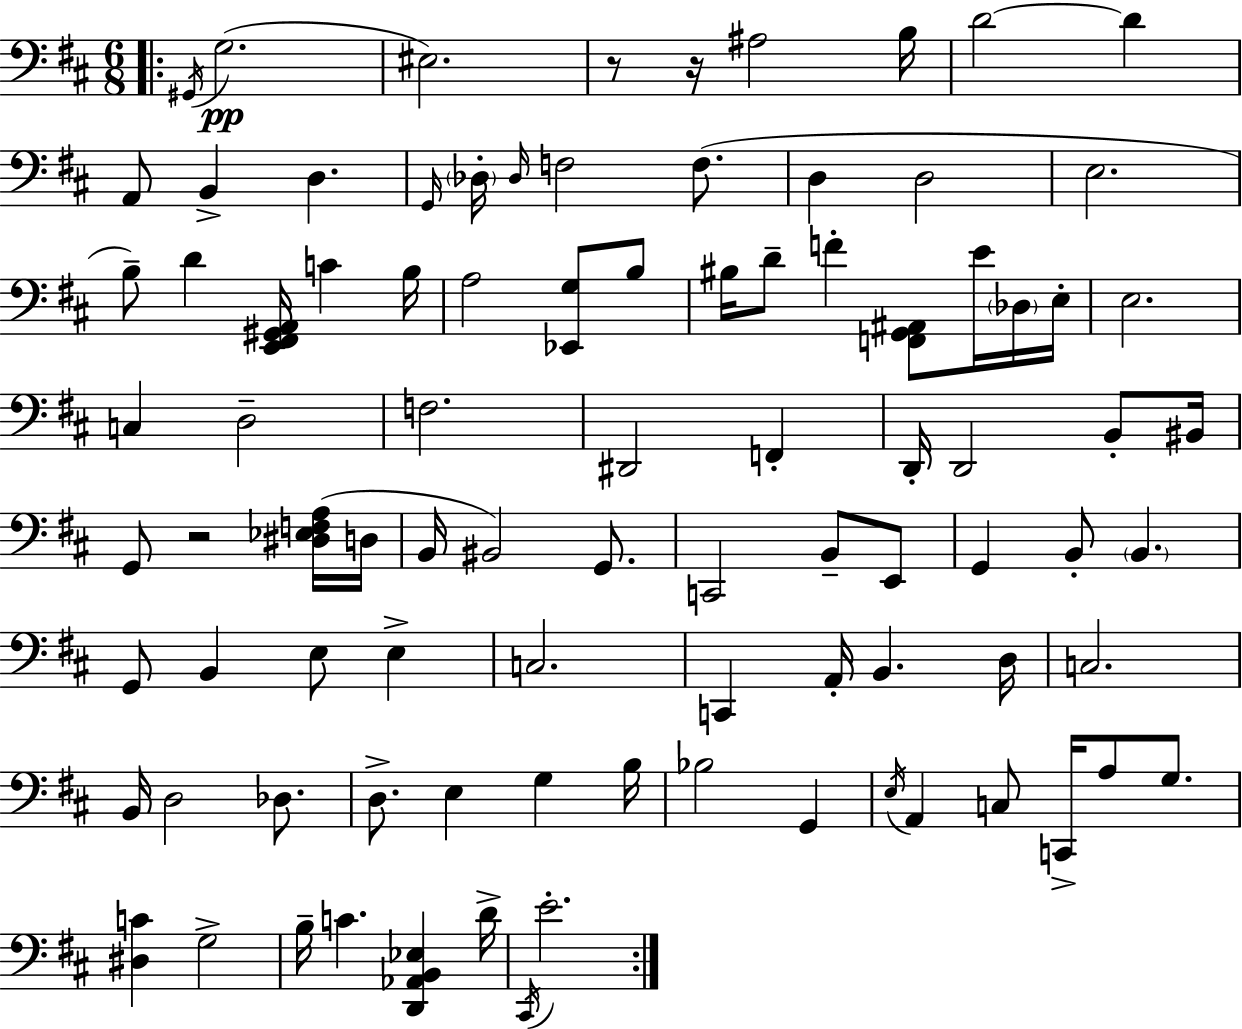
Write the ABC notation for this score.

X:1
T:
M:6/8
L:1/8
K:D clef=bass
|: {/^G,,/2} (!pp!=G,6 | ^E,6) | z z/2 ^A,4 B,/2 | D4- D2 |
A,, !accent!B,,2 D,3 | {G,,/2} ._D,/2 {_D,/2} =F,4 (=F,3/2 | D,2 D,4 | E,6 |
!tenuto!B,) D2 [E,,F,,^G,,A,,]/2 =C2 B,/2 | A,4 [_E,,G,] B, | ^B,/2 !tenuto!D .=F2 [=F,,G,,^A,,] E/2 _D,/2 .E,/2 | E,6 |
=C,2 !tenuto!D,4 | =F,6 | ^D,,4 .=F,,2 | .D,,/2 D,,4 .B,, ^B,,/2 |
G,, z4 ([^D,_E,=F,A,]/2 =D,/2 | B,,/2 ^B,,4) G,,3/2 | =C,,4 !tenuto!B,, E,, | G,,2 .B,, B,,3 |
G,, B,,2 E, !accent!E,2 | =C,6 | =C,,2 .A,,/2 B,,3 D,/2 | =C,6 |
B,,/2 D,4 _D,3/2 | !accent!D,3/2 E,2 G,2 B,/2 | _B,4 G,,2 | {/E,/2} A,,2 =C, !accent!=C,,/2 A, G,3/2 |
[^D,=C]2 !accent!G,4 | !tenuto!B,/2 =C3 [D,,_A,,B,,_E,]2 !accent!D/2 | {/C,,/2} .E6 :|